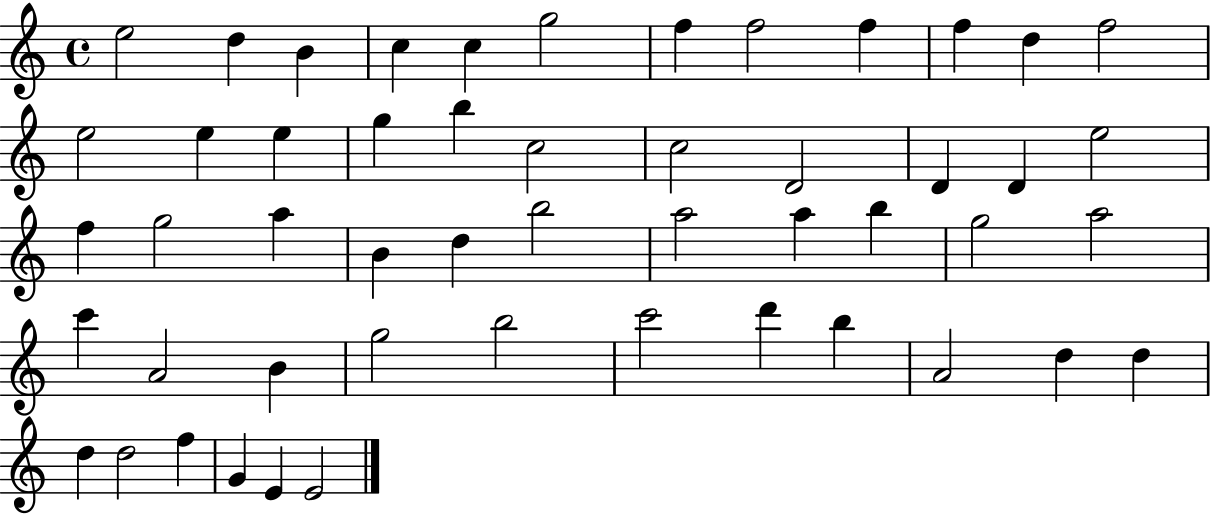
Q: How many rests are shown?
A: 0